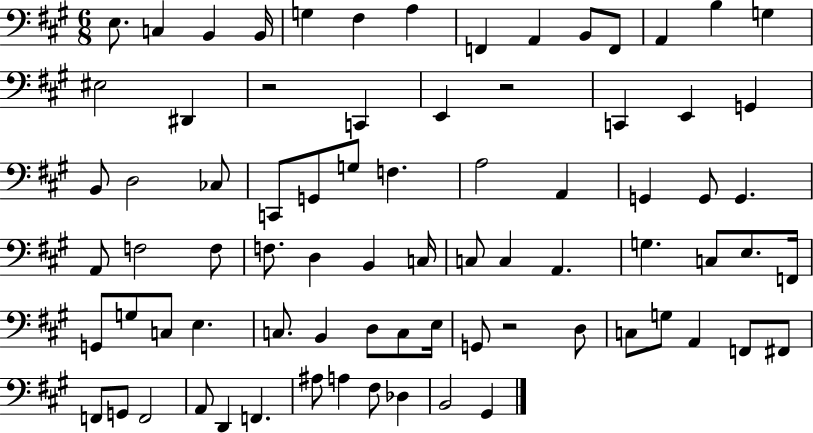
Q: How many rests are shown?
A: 3